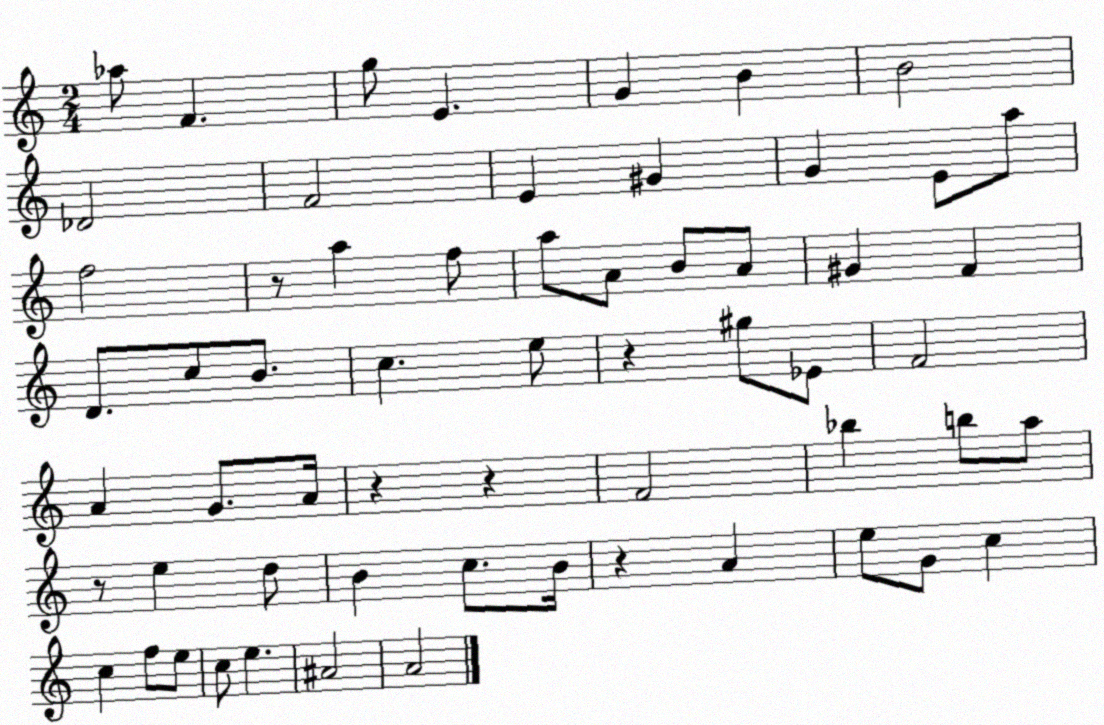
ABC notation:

X:1
T:
M:2/4
L:1/8
K:C
_a F3 | g E3 | G2 B2 | B4 |
_D4 | F4 | E2 ^G2 | G2 E a |
f4 | z a2 f | a A B A | ^G2 F2 |
D3/2 c B3/2 | c3 e | z2 ^g _E | F4 |
A2 G3/2 A/2 | z2 z2 | F4 | _b2 =b a |
z e2 d | B2 c3/2 B/2 | z2 A2 | e G c2 |
c2 f e | c e3 | ^A4 | A4 |]